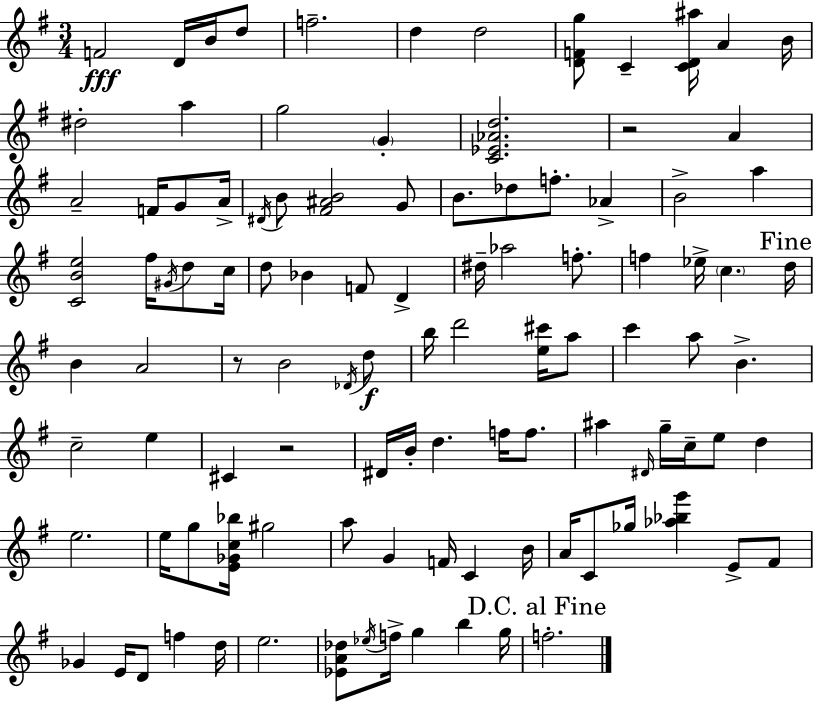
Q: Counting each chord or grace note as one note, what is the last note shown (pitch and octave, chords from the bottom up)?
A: F5